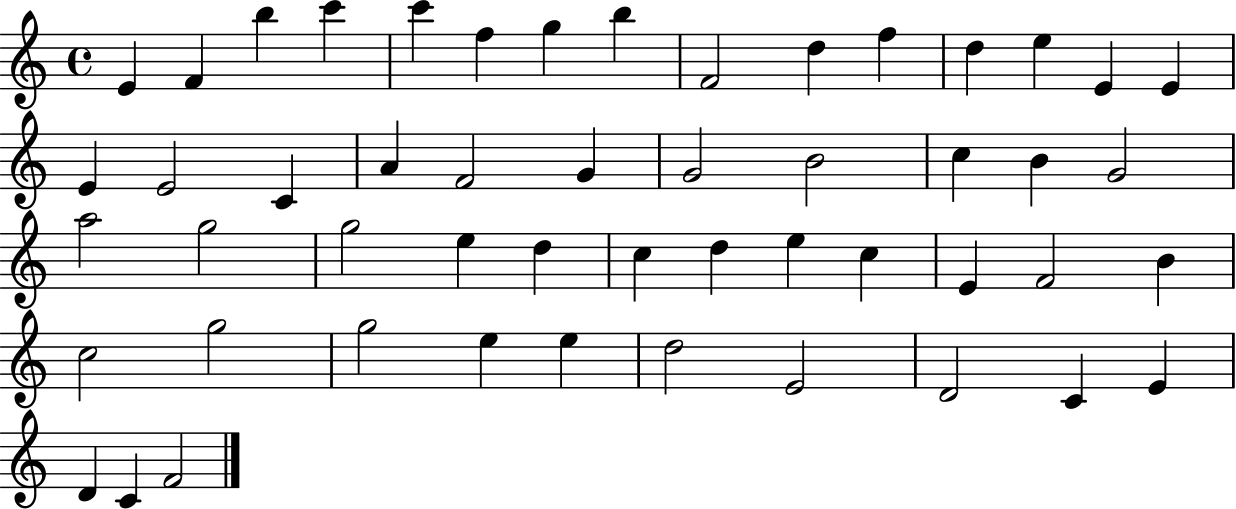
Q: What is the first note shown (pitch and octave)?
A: E4